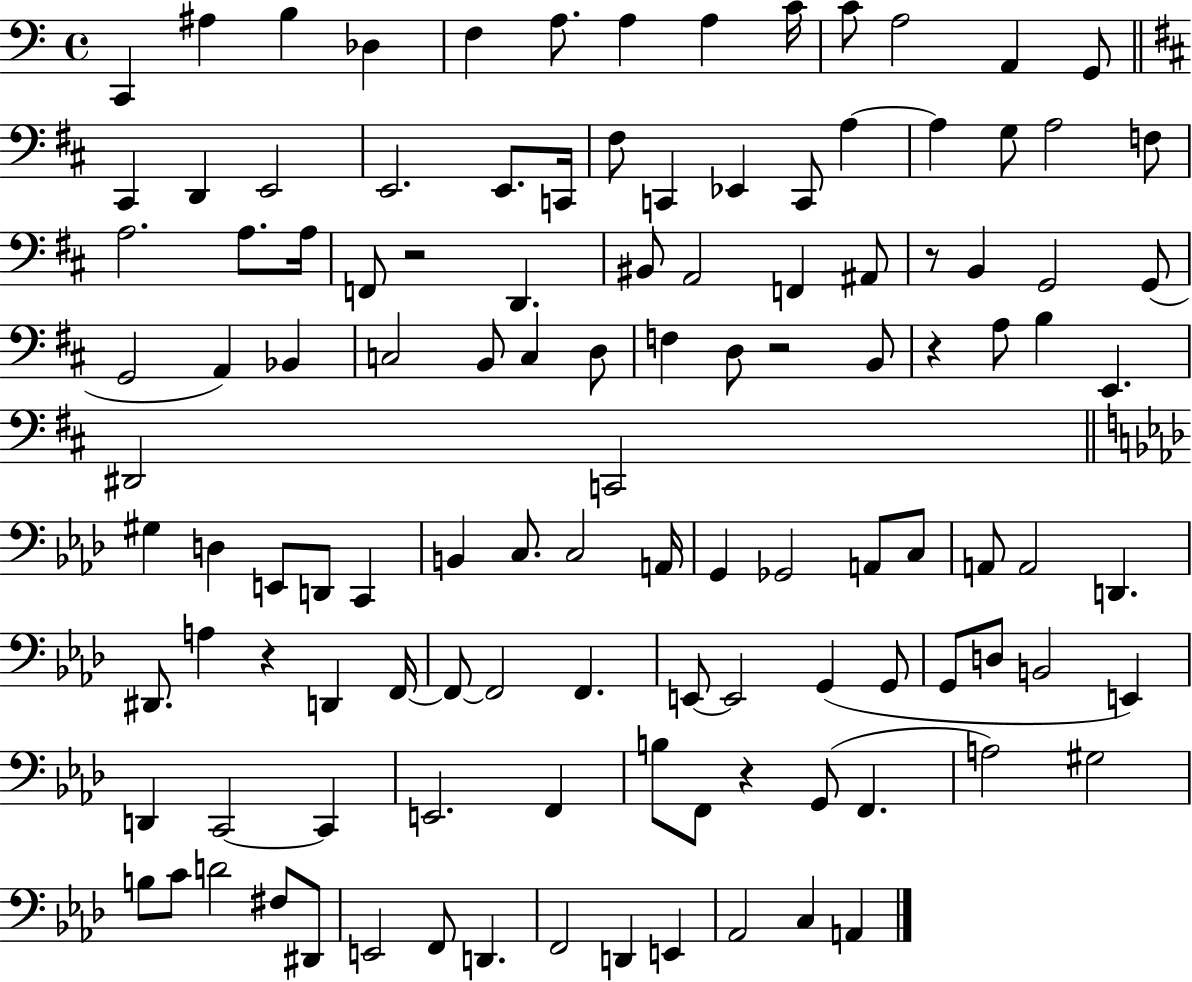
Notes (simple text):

C2/q A#3/q B3/q Db3/q F3/q A3/e. A3/q A3/q C4/s C4/e A3/h A2/q G2/e C#2/q D2/q E2/h E2/h. E2/e. C2/s F#3/e C2/q Eb2/q C2/e A3/q A3/q G3/e A3/h F3/e A3/h. A3/e. A3/s F2/e R/h D2/q. B#2/e A2/h F2/q A#2/e R/e B2/q G2/h G2/e G2/h A2/q Bb2/q C3/h B2/e C3/q D3/e F3/q D3/e R/h B2/e R/q A3/e B3/q E2/q. D#2/h C2/h G#3/q D3/q E2/e D2/e C2/q B2/q C3/e. C3/h A2/s G2/q Gb2/h A2/e C3/e A2/e A2/h D2/q. D#2/e. A3/q R/q D2/q F2/s F2/e F2/h F2/q. E2/e E2/h G2/q G2/e G2/e D3/e B2/h E2/q D2/q C2/h C2/q E2/h. F2/q B3/e F2/e R/q G2/e F2/q. A3/h G#3/h B3/e C4/e D4/h F#3/e D#2/e E2/h F2/e D2/q. F2/h D2/q E2/q Ab2/h C3/q A2/q